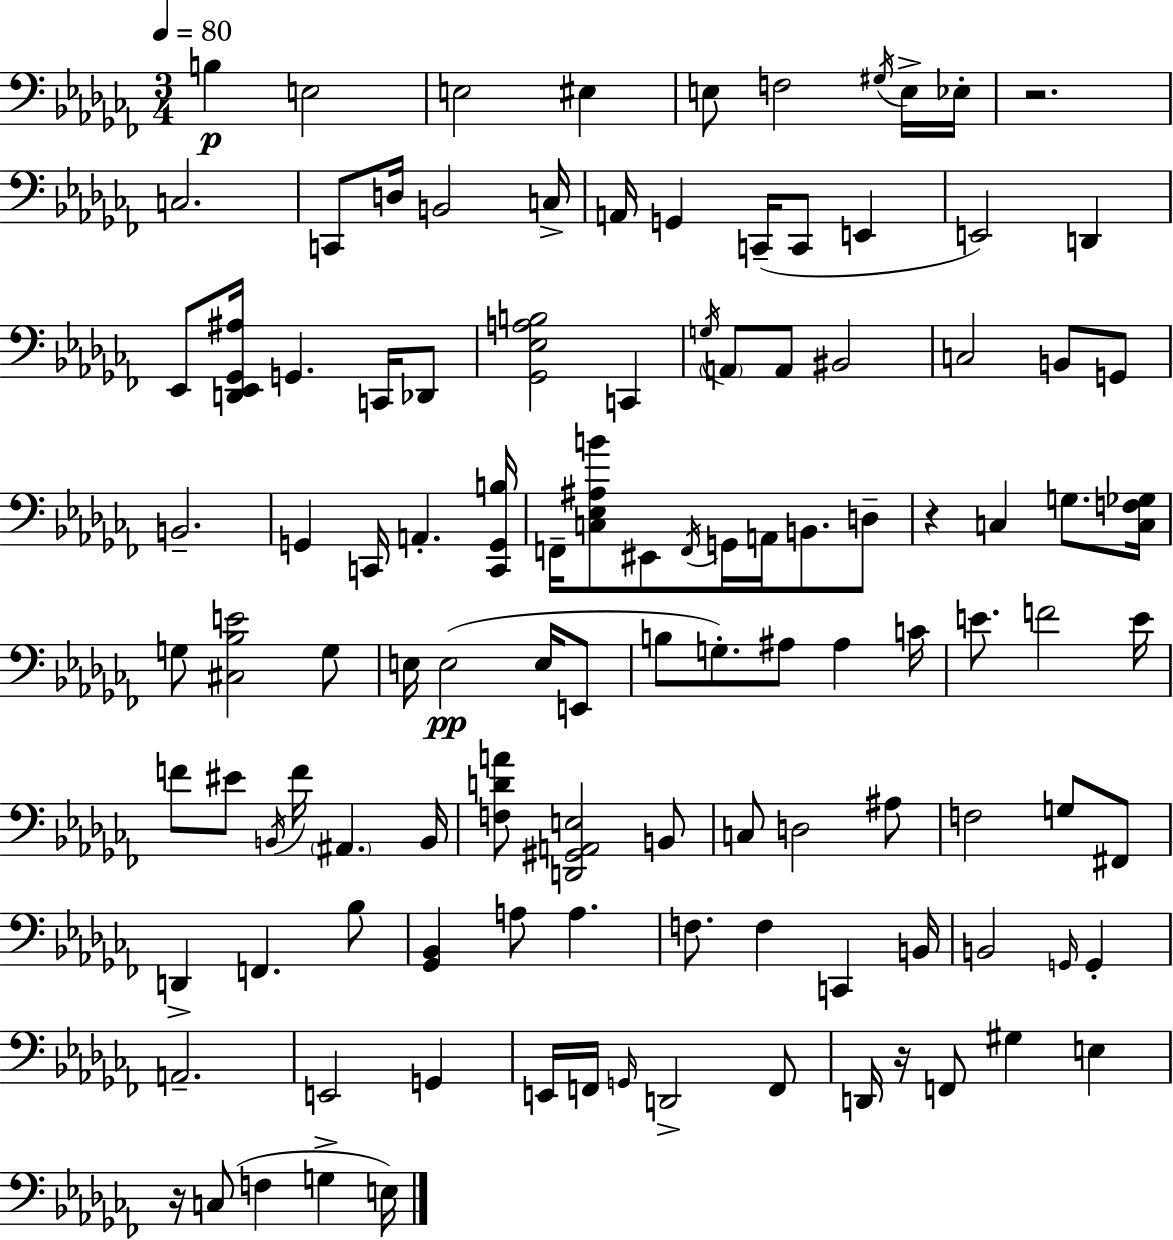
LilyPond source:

{
  \clef bass
  \numericTimeSignature
  \time 3/4
  \key aes \minor
  \tempo 4 = 80
  b4\p e2 | e2 eis4 | e8 f2 \acciaccatura { gis16 } e16-> ees16-. | r2. | \break c2. | c,8 d16 b,2 c16-> | a,16 g,4 c,16--( c,8 e,4 | e,2) d,4 | \break ees,8 <d, ees, ges, ais>16 g,4. c,16 des,8 | <ges, ees a b>2 c,4 | \acciaccatura { g16 } \parenthesize a,8 a,8 bis,2 | c2 b,8 g,8 | \break b,2.-- | g,4 c,16 a,4.-. <c, g, b>16 | f,16-- <c ees ais b'>8 eis,8 \acciaccatura { f,16 } g,16 a,16 b,8. d8-- | r4 c4 g8. <c f ges>16 | \break g8 <cis bes e'>2 g8 | e16 e2(\pp e16 e,8 | b8 g8.-.) ais8 ais4 c'16 | e'8. f'2 e'16 | \break f'8 eis'8 \acciaccatura { b,16 } f'16 \parenthesize ais,4. b,16 | <f d' a'>8 <d, gis, a, e>2 b,8 | c8 d2 ais8 | f2 g8 fis,8 | \break d,4-> f,4. bes8 | <ges, bes,>4 a8 a4. | f8. f4 c,4 b,16 | b,2 \grace { g,16 } g,4-. | \break a,2.-- | e,2 g,4 | e,16 f,16 \grace { g,16 } d,2-> f,8 | d,16 r16 f,8 gis4 e4 | \break r16 c8( f4 g4-> e16) | \bar "|."
}